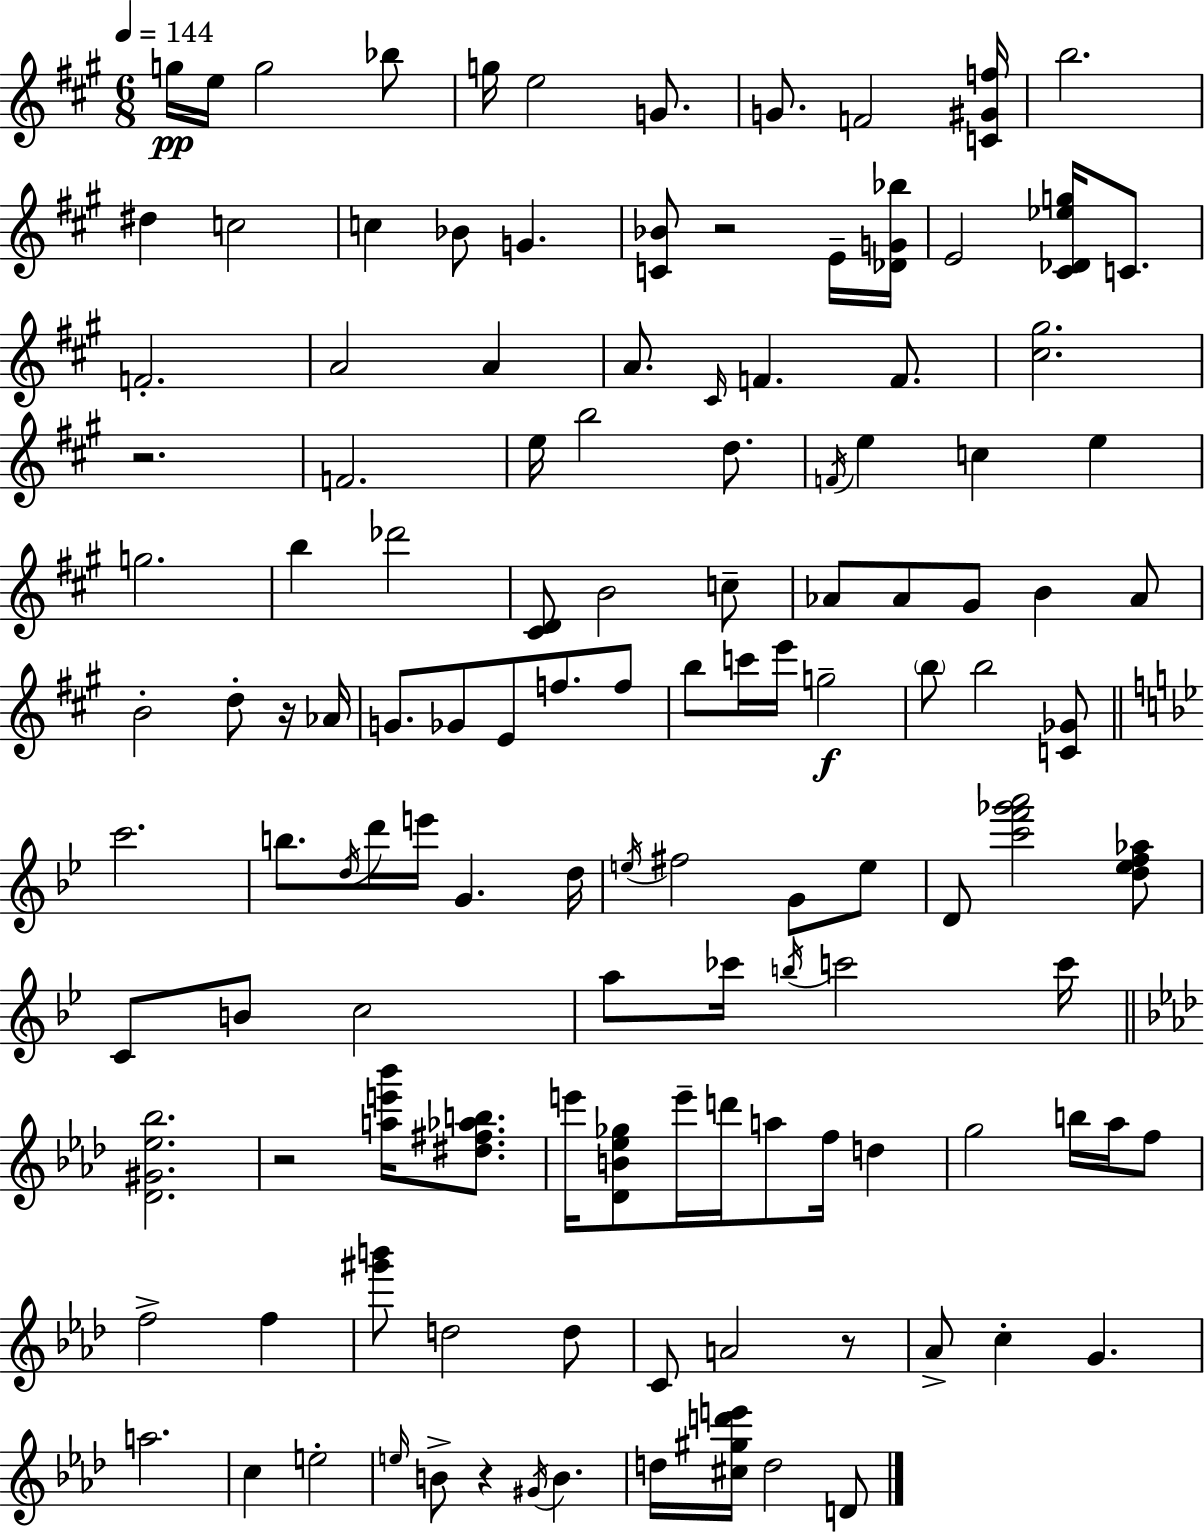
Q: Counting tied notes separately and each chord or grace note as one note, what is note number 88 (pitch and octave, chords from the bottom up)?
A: [A5,E6,Bb6]